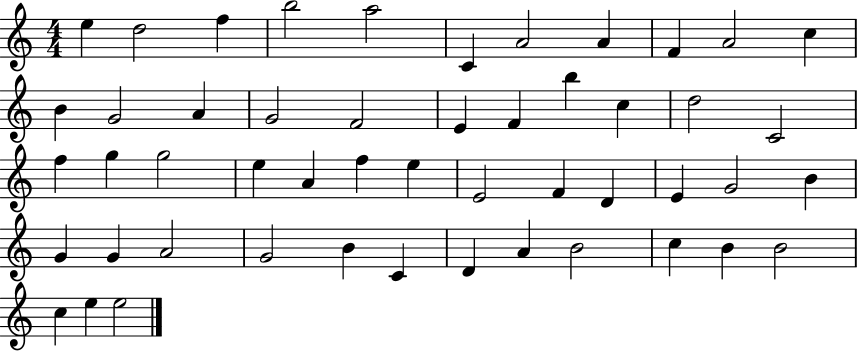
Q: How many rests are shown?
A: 0